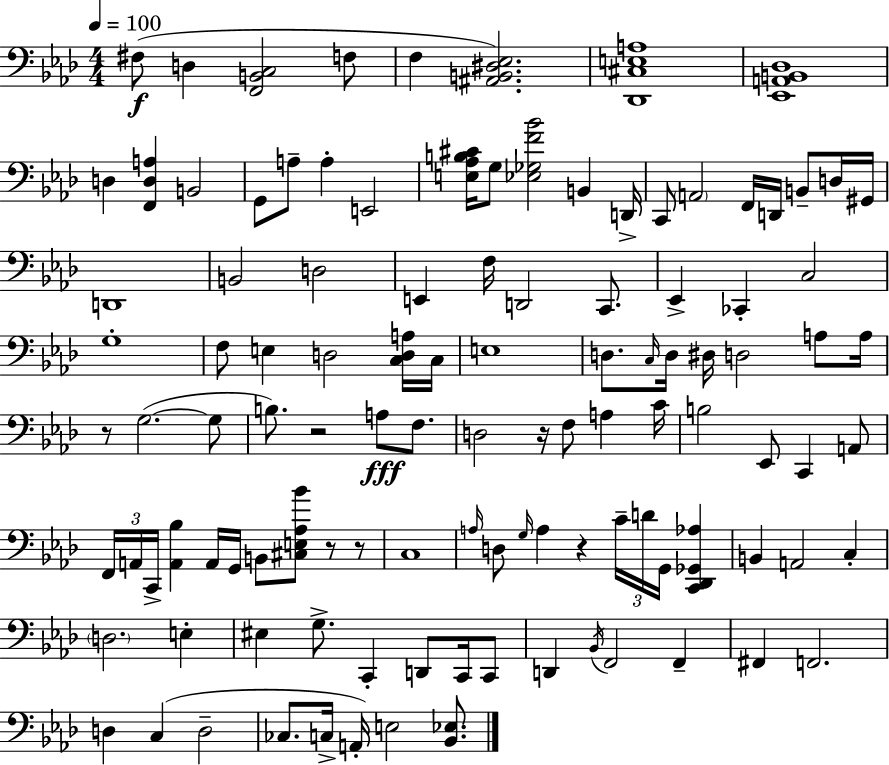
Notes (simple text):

F#3/e D3/q [F2,B2,C3]/h F3/e F3/q [A#2,B2,D#3,Eb3]/h. [Db2,C#3,E3,A3]/w [Eb2,A2,B2,Db3]/w D3/q [F2,D3,A3]/q B2/h G2/e A3/e A3/q E2/h [E3,Ab3,B3,C#4]/s G3/e [Eb3,Gb3,F4,Bb4]/h B2/q D2/s C2/e A2/h F2/s D2/s B2/e D3/s G#2/s D2/w B2/h D3/h E2/q F3/s D2/h C2/e. Eb2/q Cb2/q C3/h G3/w F3/e E3/q D3/h [C3,D3,A3]/s C3/s E3/w D3/e. {C3/s} D3/s D#3/s D3/h A3/e A3/s R/e G3/h. G3/e B3/e. R/h A3/e F3/e. D3/h R/s F3/e A3/q C4/s B3/h Eb2/e C2/q A2/e 3(F2/s A2/s C2/s) [A2,Bb3]/q A2/s G2/s B2/e [C#3,E3,Ab3,Bb4]/e R/e R/e C3/w {A3/s} D3/e {G3/s} A3/q R/q 3(C4/s D4/s G2/s) [C2,Db2,Gb2,Ab3]/q B2/q A2/h C3/q D3/h. E3/q E#3/q G3/e. C2/q D2/e C2/s C2/e D2/q {Bb2/s} F2/h F2/q F#2/q F2/h. D3/q C3/q D3/h Cb3/e. C3/s A2/s E3/h [Bb2,Eb3]/e.